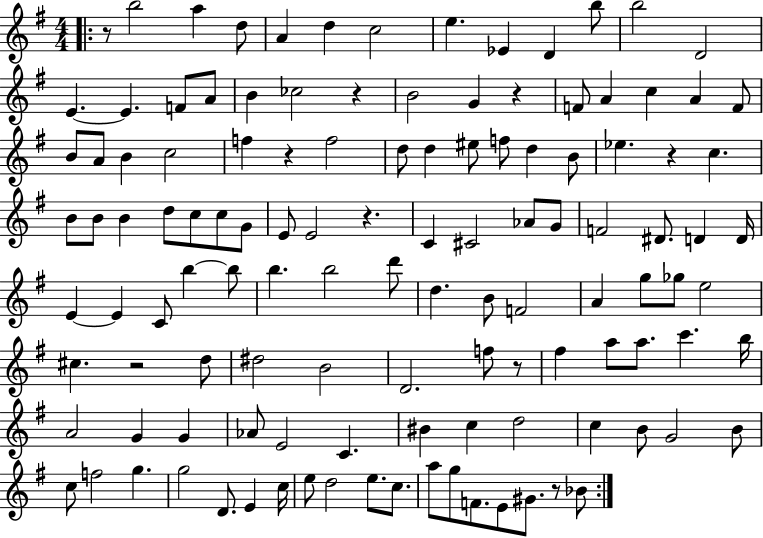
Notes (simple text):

R/e B5/h A5/q D5/e A4/q D5/q C5/h E5/q. Eb4/q D4/q B5/e B5/h D4/h E4/q. E4/q. F4/e A4/e B4/q Cb5/h R/q B4/h G4/q R/q F4/e A4/q C5/q A4/q F4/e B4/e A4/e B4/q C5/h F5/q R/q F5/h D5/e D5/q E#5/e F5/e D5/q B4/e Eb5/q. R/q C5/q. B4/e B4/e B4/q D5/e C5/e C5/e G4/e E4/e E4/h R/q. C4/q C#4/h Ab4/e G4/e F4/h D#4/e. D4/q D4/s E4/q E4/q C4/e B5/q B5/e B5/q. B5/h D6/e D5/q. B4/e F4/h A4/q G5/e Gb5/e E5/h C#5/q. R/h D5/e D#5/h B4/h D4/h. F5/e R/e F#5/q A5/e A5/e. C6/q. B5/s A4/h G4/q G4/q Ab4/e E4/h C4/q. B#4/q C5/q D5/h C5/q B4/e G4/h B4/e C5/e F5/h G5/q. G5/h D4/e. E4/q C5/s E5/e D5/h E5/e. C5/e. A5/e G5/e F4/e. E4/e G#4/e. R/e Bb4/e